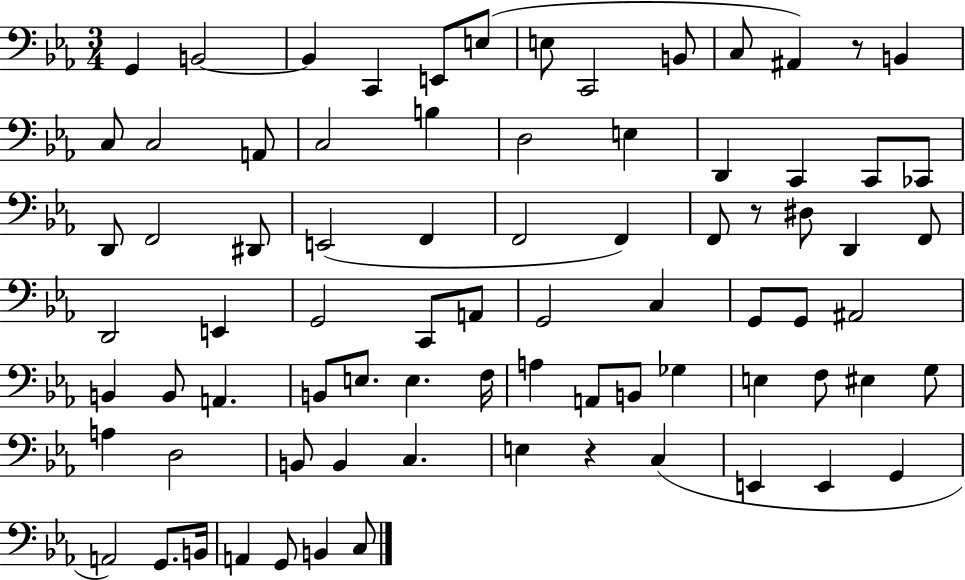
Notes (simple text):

G2/q B2/h B2/q C2/q E2/e E3/e E3/e C2/h B2/e C3/e A#2/q R/e B2/q C3/e C3/h A2/e C3/h B3/q D3/h E3/q D2/q C2/q C2/e Cb2/e D2/e F2/h D#2/e E2/h F2/q F2/h F2/q F2/e R/e D#3/e D2/q F2/e D2/h E2/q G2/h C2/e A2/e G2/h C3/q G2/e G2/e A#2/h B2/q B2/e A2/q. B2/e E3/e. E3/q. F3/s A3/q A2/e B2/e Gb3/q E3/q F3/e E#3/q G3/e A3/q D3/h B2/e B2/q C3/q. E3/q R/q C3/q E2/q E2/q G2/q A2/h G2/e. B2/s A2/q G2/e B2/q C3/e